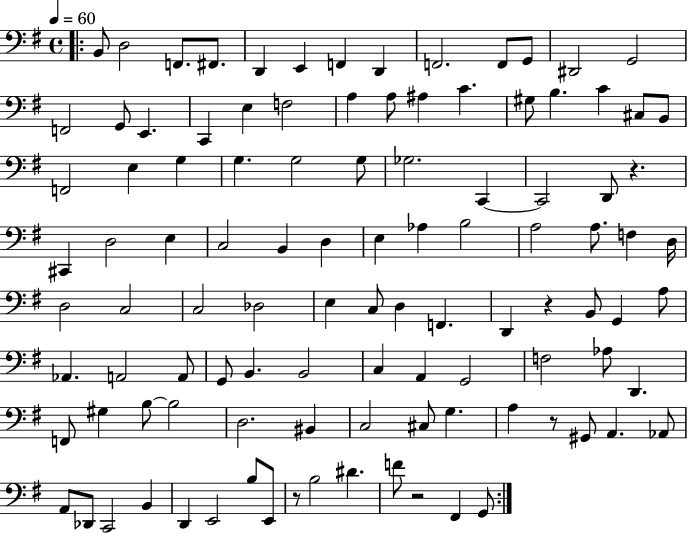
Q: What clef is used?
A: bass